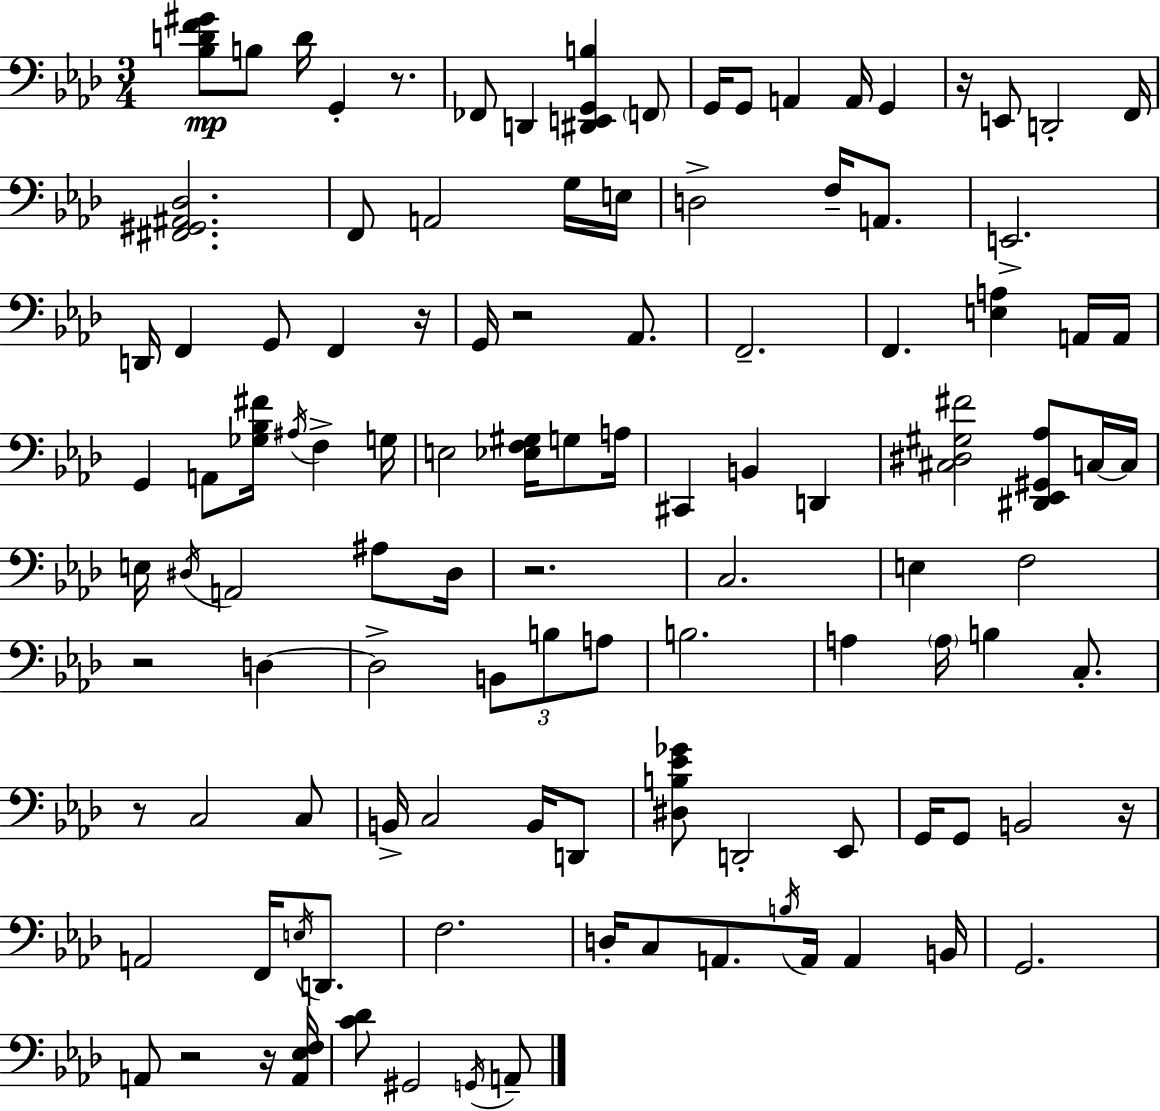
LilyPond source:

{
  \clef bass
  \numericTimeSignature
  \time 3/4
  \key f \minor
  <bes d' f' gis'>8\mp b8 d'16 g,4-. r8. | fes,8 d,4 <dis, e, g, b>4 \parenthesize f,8 | g,16 g,8 a,4 a,16 g,4 | r16 e,8 d,2-. f,16 | \break <fis, gis, ais, des>2. | f,8 a,2 g16 e16 | d2-> f16-- a,8. | e,2.-> | \break d,16 f,4 g,8 f,4 r16 | g,16 r2 aes,8. | f,2.-- | f,4. <e a>4 a,16 a,16 | \break g,4 a,8 <ges bes fis'>16 \acciaccatura { ais16 } f4-> g16 | e2 <ees f gis>16 g8 a16 | cis,4 b,4 d,4 | <cis dis gis fis'>2 <dis, ees, gis, aes>8 c16~ c16 | \break e16 \acciaccatura { dis16 } a,2 ais8 dis16 | r2. | c2. | e4 f2 | \break r2 d4~ | d2-> \tuplet 3/2 { b,8 b8 a8 } | b2. | a4 \parenthesize a16 b4 c8.-. | \break r8 c2 c8 | b,16-> c2 b,16 d,8 | <dis b ees' ges'>8 d,2-. ees,8 | g,16 g,8 b,2 r16 | \break a,2 f,16 \acciaccatura { e16 } d,8. | f2. | d16-. c8 a,8. \acciaccatura { b16 } a,16 a,4 b,16 | g,2. | \break a,8 r2 r16 <a, ees f>16 | <c' des'>8 gis,2 \acciaccatura { g,16 } a,8-- | \bar "|."
}